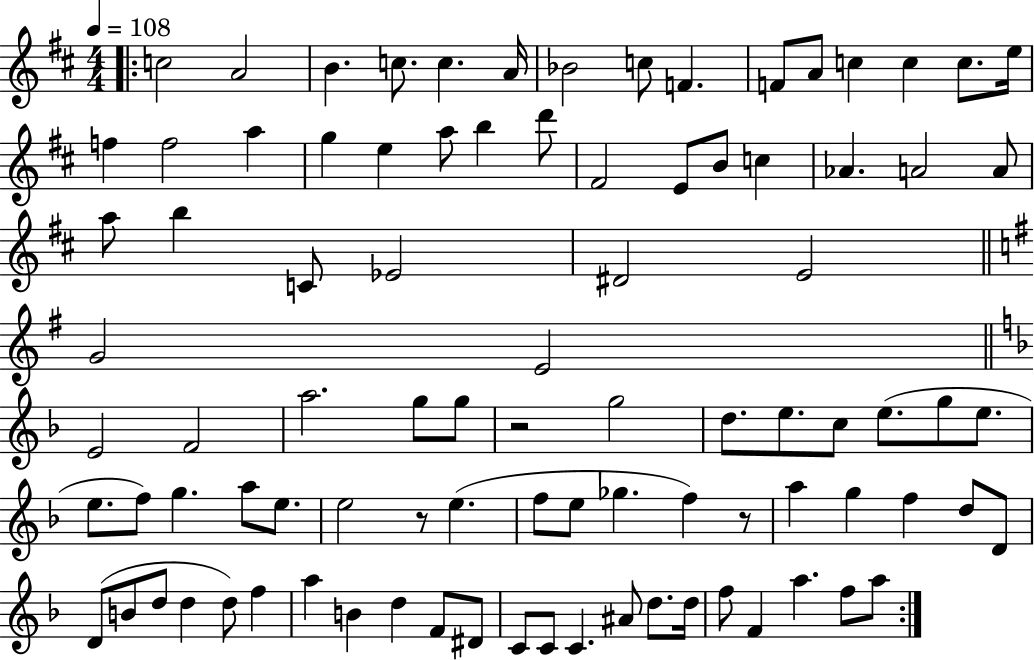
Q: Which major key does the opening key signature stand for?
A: D major